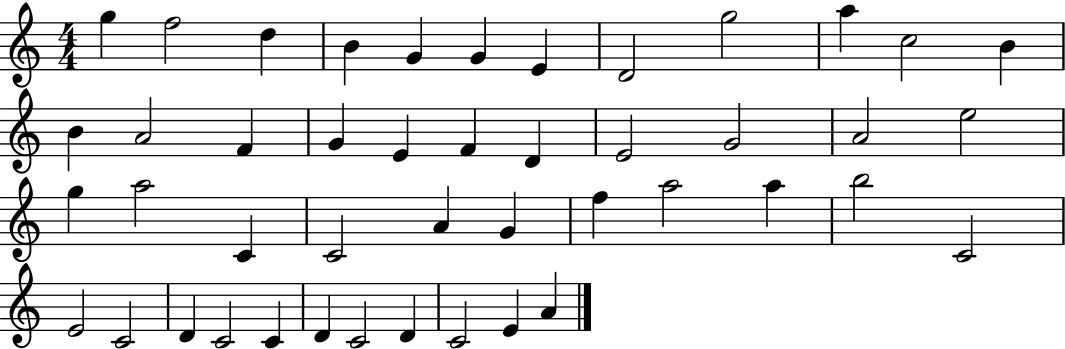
{
  \clef treble
  \numericTimeSignature
  \time 4/4
  \key c \major
  g''4 f''2 d''4 | b'4 g'4 g'4 e'4 | d'2 g''2 | a''4 c''2 b'4 | \break b'4 a'2 f'4 | g'4 e'4 f'4 d'4 | e'2 g'2 | a'2 e''2 | \break g''4 a''2 c'4 | c'2 a'4 g'4 | f''4 a''2 a''4 | b''2 c'2 | \break e'2 c'2 | d'4 c'2 c'4 | d'4 c'2 d'4 | c'2 e'4 a'4 | \break \bar "|."
}